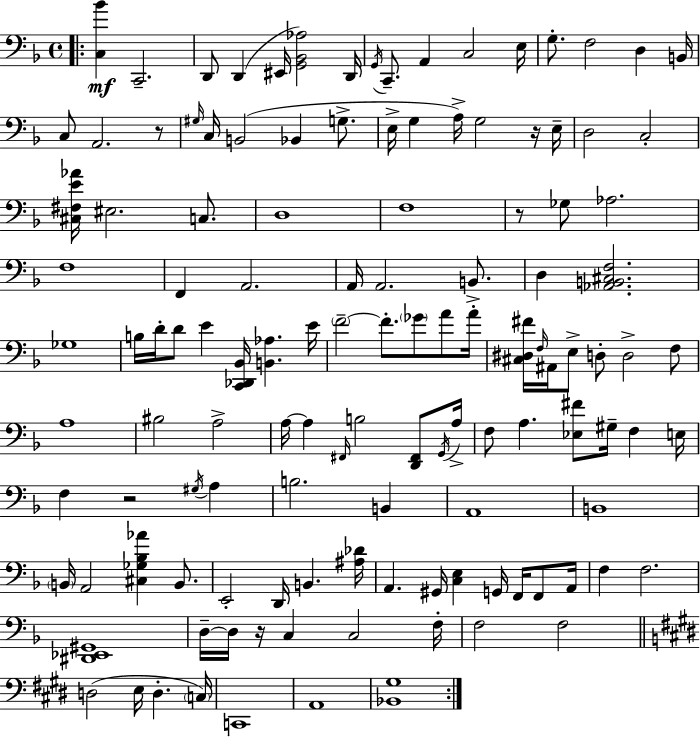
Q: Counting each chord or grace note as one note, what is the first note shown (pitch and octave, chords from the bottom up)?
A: [C3,Bb4]